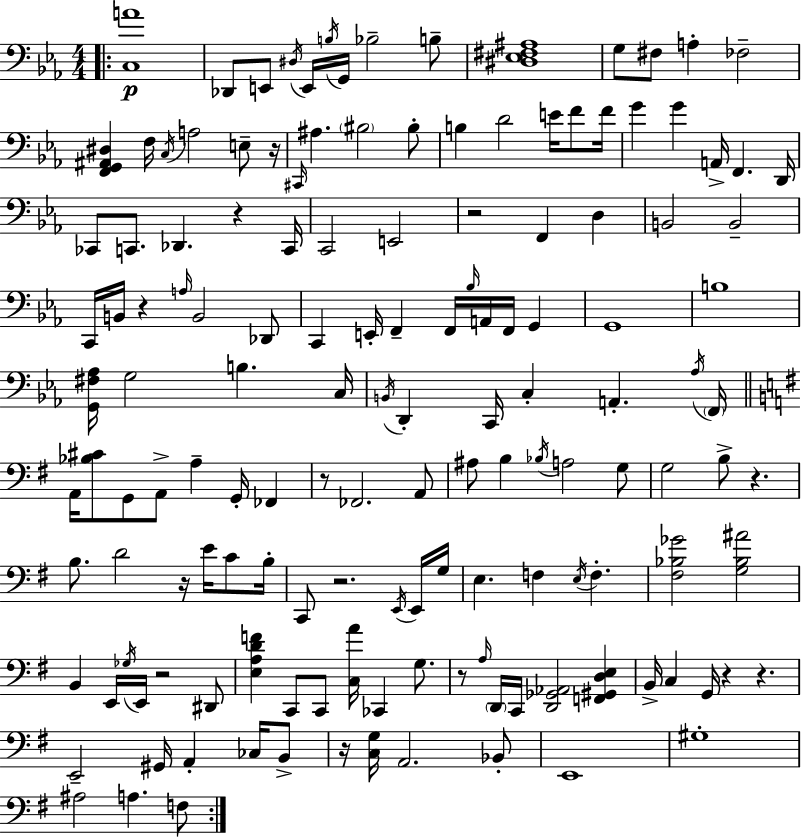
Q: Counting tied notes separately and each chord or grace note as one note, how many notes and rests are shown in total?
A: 145